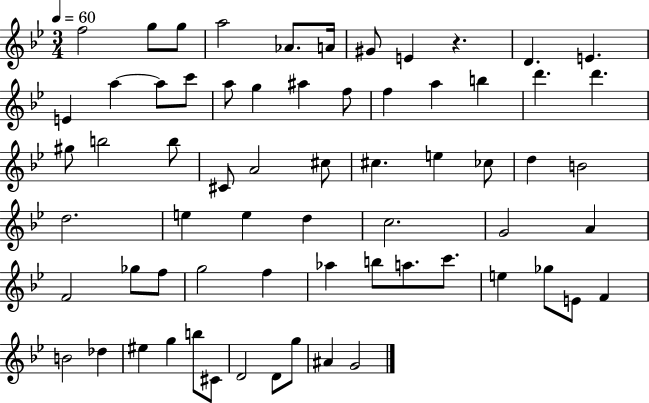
F5/h G5/e G5/e A5/h Ab4/e. A4/s G#4/e E4/q R/q. D4/q. E4/q. E4/q A5/q A5/e C6/e A5/e G5/q A#5/q F5/e F5/q A5/q B5/q D6/q. D6/q. G#5/e B5/h B5/e C#4/e A4/h C#5/e C#5/q. E5/q Cb5/e D5/q B4/h D5/h. E5/q E5/q D5/q C5/h. G4/h A4/q F4/h Gb5/e F5/e G5/h F5/q Ab5/q B5/e A5/e. C6/e. E5/q Gb5/e E4/e F4/q B4/h Db5/q E#5/q G5/q B5/e C#4/e D4/h D4/e G5/e A#4/q G4/h